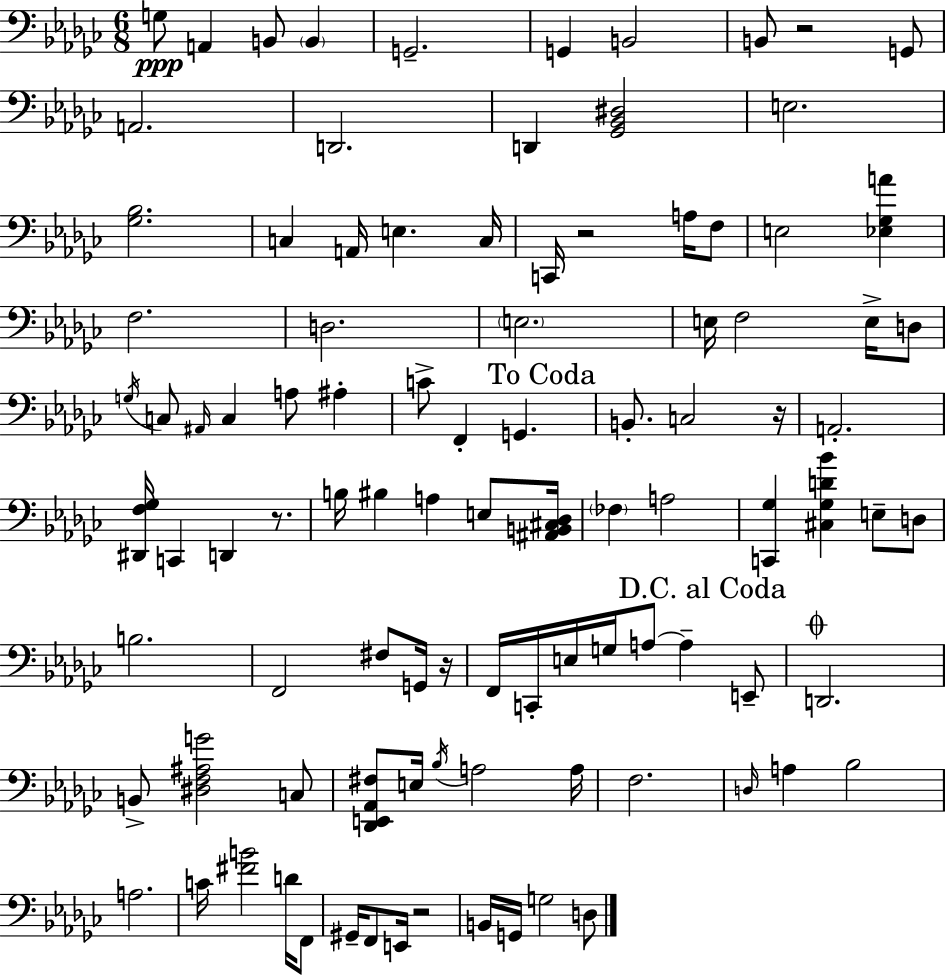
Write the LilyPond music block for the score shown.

{
  \clef bass
  \numericTimeSignature
  \time 6/8
  \key ees \minor
  g8\ppp a,4 b,8 \parenthesize b,4 | g,2.-- | g,4 b,2 | b,8 r2 g,8 | \break a,2. | d,2. | d,4 <ges, bes, dis>2 | e2. | \break <ges bes>2. | c4 a,16 e4. c16 | c,16 r2 a16 f8 | e2 <ees ges a'>4 | \break f2. | d2. | \parenthesize e2. | e16 f2 e16-> d8 | \break \acciaccatura { g16 } c8 \grace { ais,16 } c4 a8 ais4-. | c'8-> f,4-. g,4. | \once \override Score.RehearsalMark.break-visibility = #begin-of-line-invisible \once \override Score.RehearsalMark.self-alignment-X = #RIGHT \mark "To Coda" b,8.-. c2 r16 | a,2.-. | \break <dis, f ges>16 c,4 d,4 r8. | b16 bis4 a4 e8 <ais, b, cis des>16 | \parenthesize fes4 a2 | <c, ges>4 <cis ges d' bes'>4 e8-- d8 | \break b2. | f,2 fis8 g,16 r16 | f,16 c,16-. e16 g16 a8~ a4-- e,8-- | \once \override Score.RehearsalMark.break-visibility = #begin-of-line-invisible \once \override Score.RehearsalMark.self-alignment-X = #RIGHT \mark "D.C. al Coda" <>^\markup { \musicglyph "scripts.coda" } d,2. | \break b,8-> <dis f ais g'>2 c8 | <des, e, aes, fis>8 e16 \acciaccatura { bes16 } a2 a16 | f2. | \grace { d16 } a4 bes2 | \break a2. | c'16 <fis' b'>2 d'16 f,8 | gis,16-- f,8 e,16 r2 | b,16 g,16 g2 d8 | \break \bar "|."
}